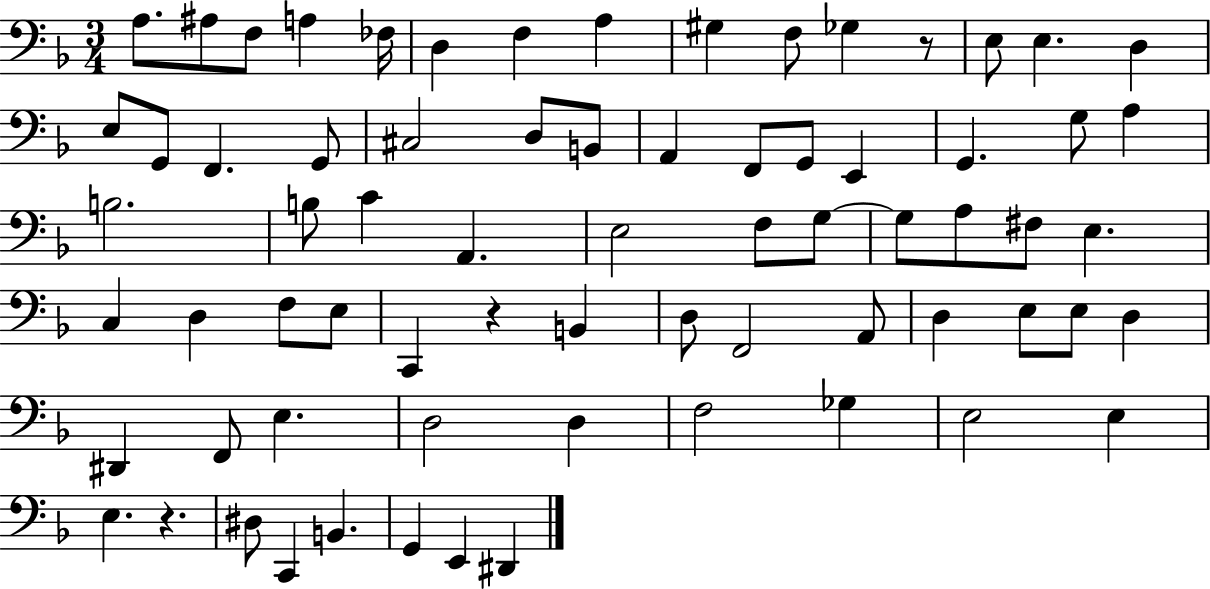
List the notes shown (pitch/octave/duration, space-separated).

A3/e. A#3/e F3/e A3/q Fb3/s D3/q F3/q A3/q G#3/q F3/e Gb3/q R/e E3/e E3/q. D3/q E3/e G2/e F2/q. G2/e C#3/h D3/e B2/e A2/q F2/e G2/e E2/q G2/q. G3/e A3/q B3/h. B3/e C4/q A2/q. E3/h F3/e G3/e G3/e A3/e F#3/e E3/q. C3/q D3/q F3/e E3/e C2/q R/q B2/q D3/e F2/h A2/e D3/q E3/e E3/e D3/q D#2/q F2/e E3/q. D3/h D3/q F3/h Gb3/q E3/h E3/q E3/q. R/q. D#3/e C2/q B2/q. G2/q E2/q D#2/q